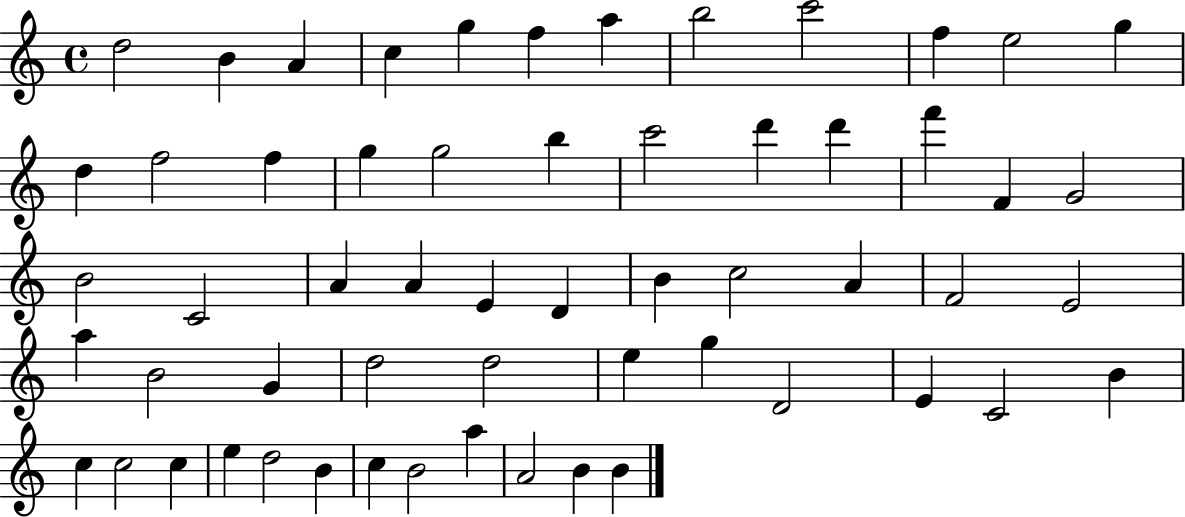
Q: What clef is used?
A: treble